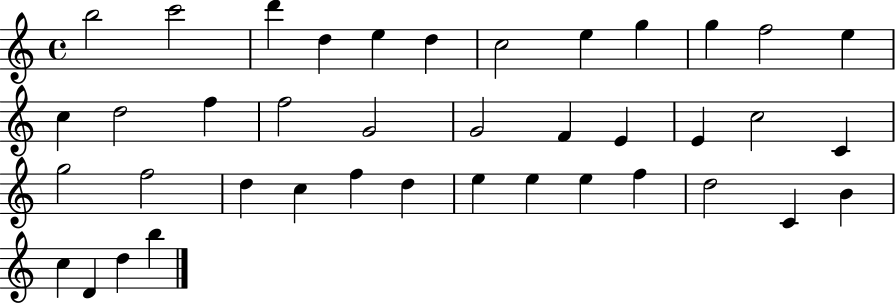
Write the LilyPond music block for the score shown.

{
  \clef treble
  \time 4/4
  \defaultTimeSignature
  \key c \major
  b''2 c'''2 | d'''4 d''4 e''4 d''4 | c''2 e''4 g''4 | g''4 f''2 e''4 | \break c''4 d''2 f''4 | f''2 g'2 | g'2 f'4 e'4 | e'4 c''2 c'4 | \break g''2 f''2 | d''4 c''4 f''4 d''4 | e''4 e''4 e''4 f''4 | d''2 c'4 b'4 | \break c''4 d'4 d''4 b''4 | \bar "|."
}